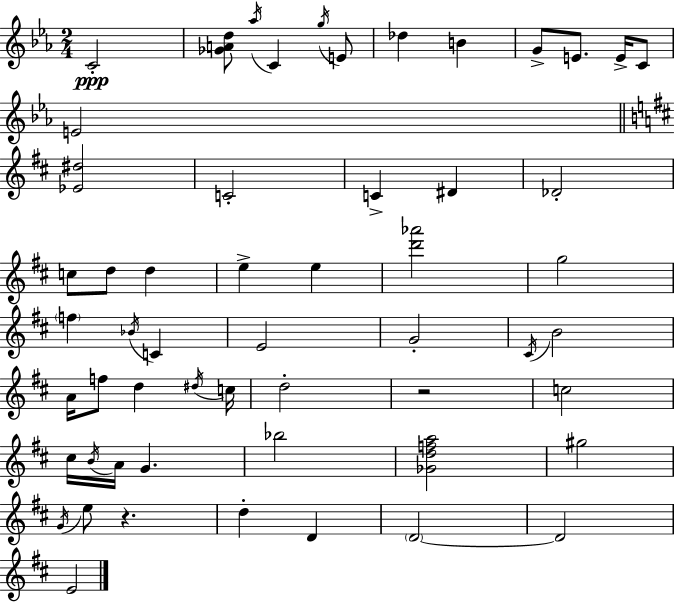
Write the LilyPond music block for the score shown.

{
  \clef treble
  \numericTimeSignature
  \time 2/4
  \key c \minor
  c'2-.\ppp | <ges' a' d''>8 \acciaccatura { aes''16 } c'4 \acciaccatura { g''16 } e'8 | des''4 b'4 | g'8-> e'8. e'16-> c'8 | \break e'2 | \bar "||" \break \key d \major <ees' dis''>2 | c'2-. | c'4-> dis'4 | des'2-. | \break c''8 d''8 d''4 | e''4-> e''4 | <d''' aes'''>2 | g''2 | \break \parenthesize f''4 \acciaccatura { bes'16 } c'4 | e'2 | g'2-. | \acciaccatura { cis'16 } b'2 | \break a'16 f''8 d''4 \acciaccatura { dis''16 } c''16 | d''2-. | r2 | c''2 | \break cis''16 \acciaccatura { b'16 } a'16 g'4. | bes''2 | <ges' d'' f'' a''>2 | gis''2 | \break \acciaccatura { g'16 } e''8 r4. | d''4-. d'4 | \parenthesize d'2~ | d'2 | \break e'2 | \bar "|."
}